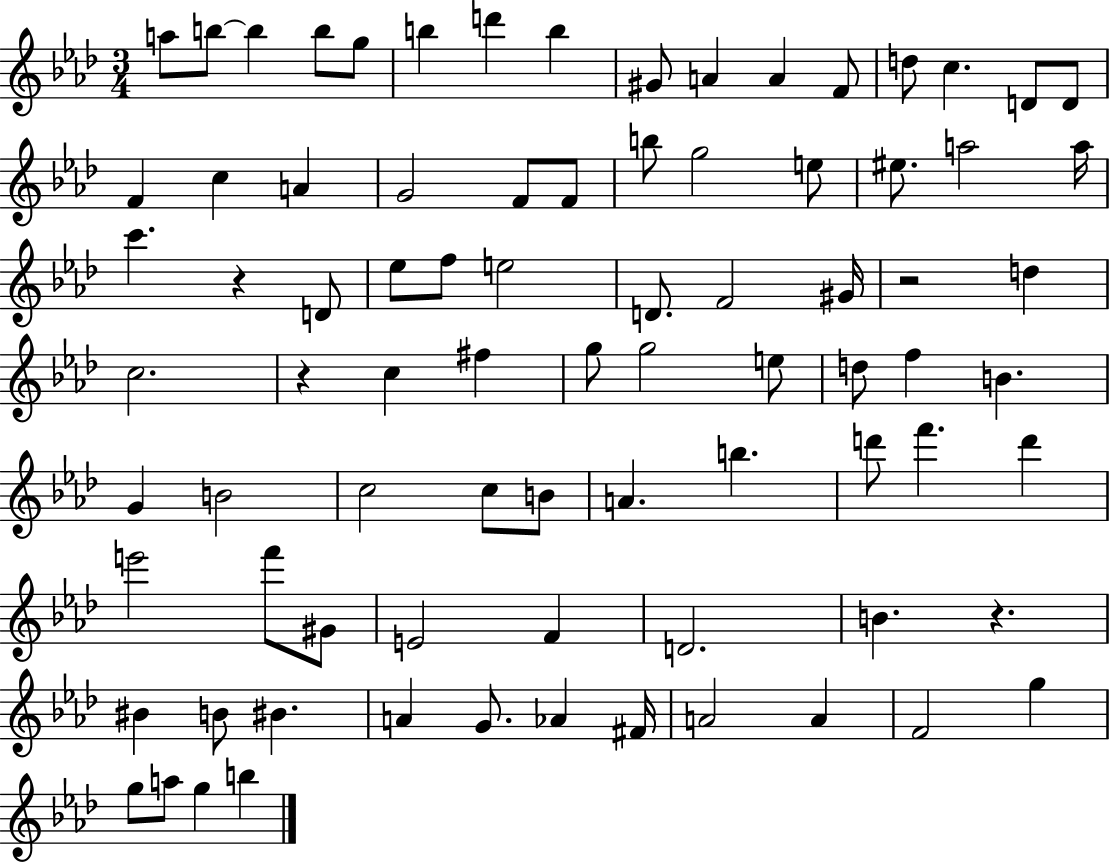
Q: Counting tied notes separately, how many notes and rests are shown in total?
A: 82